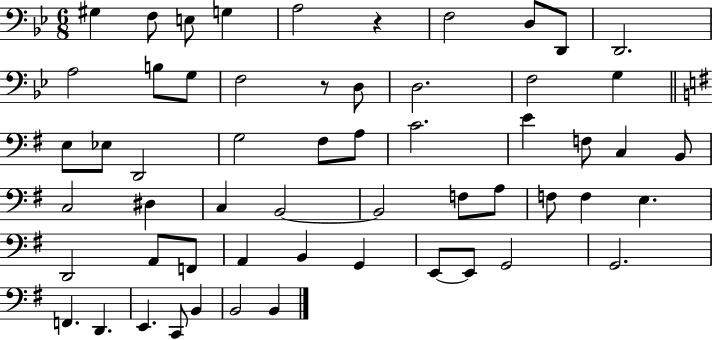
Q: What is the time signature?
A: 6/8